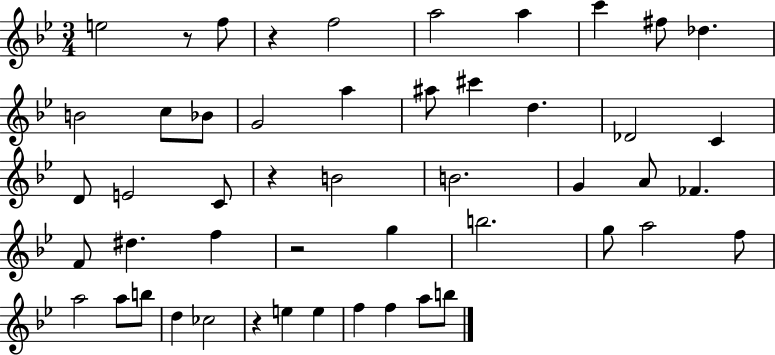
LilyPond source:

{
  \clef treble
  \numericTimeSignature
  \time 3/4
  \key bes \major
  e''2 r8 f''8 | r4 f''2 | a''2 a''4 | c'''4 fis''8 des''4. | \break b'2 c''8 bes'8 | g'2 a''4 | ais''8 cis'''4 d''4. | des'2 c'4 | \break d'8 e'2 c'8 | r4 b'2 | b'2. | g'4 a'8 fes'4. | \break f'8 dis''4. f''4 | r2 g''4 | b''2. | g''8 a''2 f''8 | \break a''2 a''8 b''8 | d''4 ces''2 | r4 e''4 e''4 | f''4 f''4 a''8 b''8 | \break \bar "|."
}